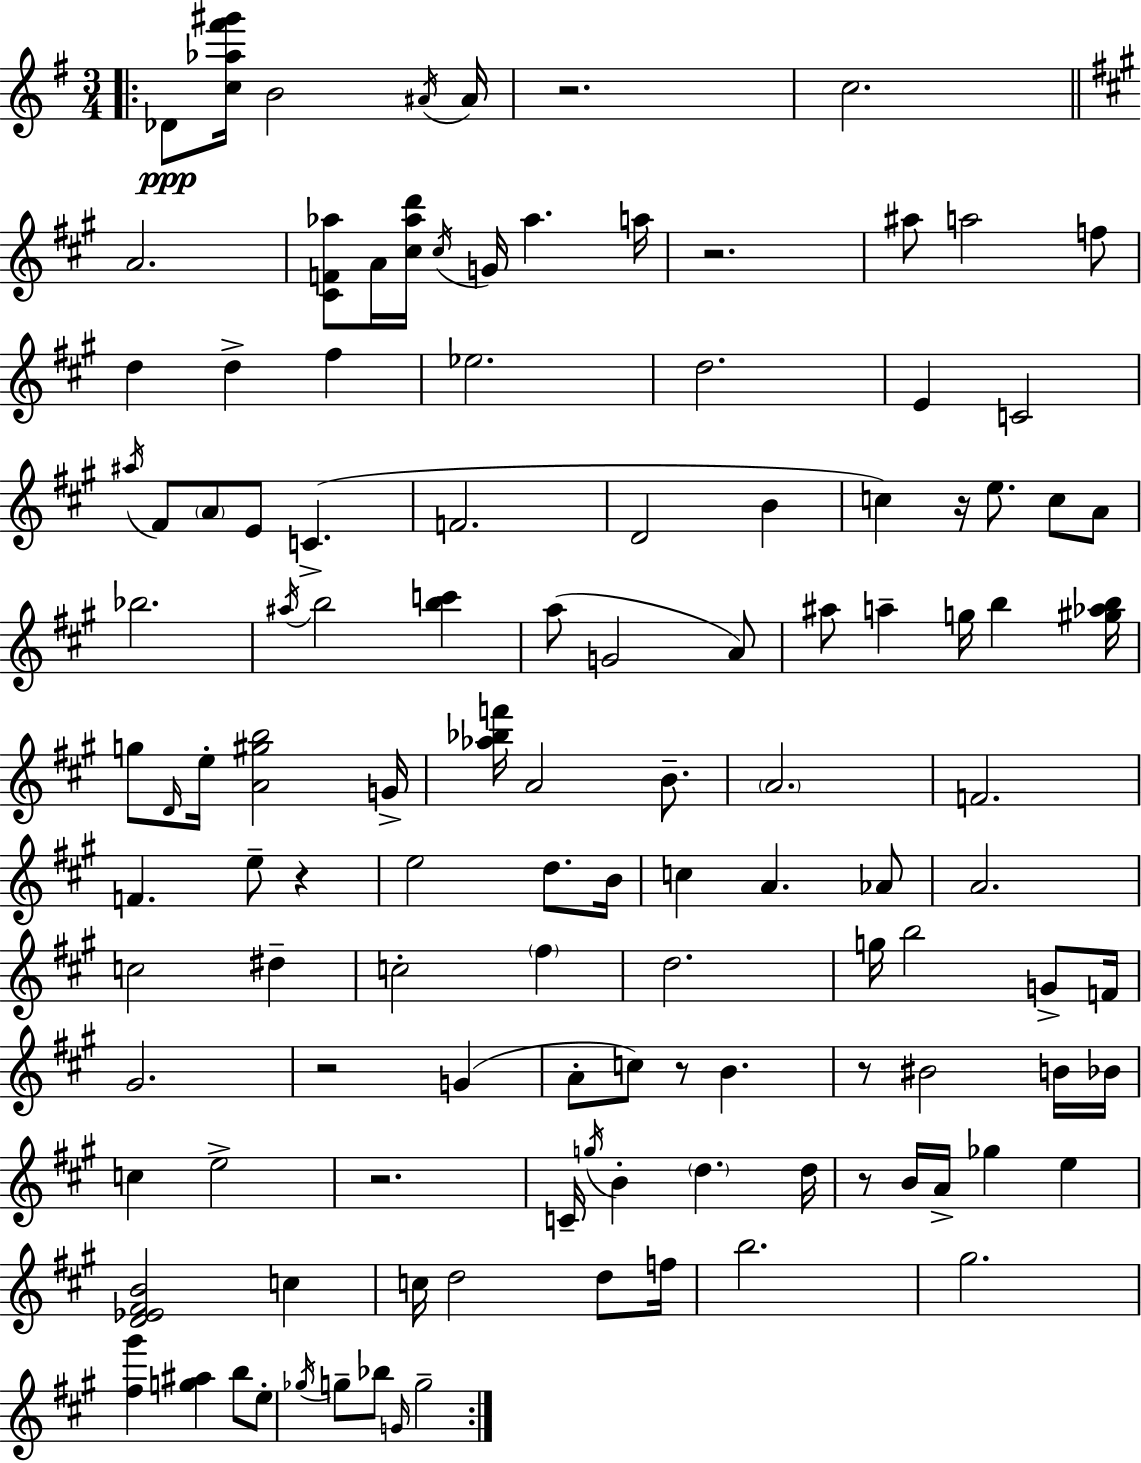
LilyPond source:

{
  \clef treble
  \numericTimeSignature
  \time 3/4
  \key e \minor
  \repeat volta 2 { \bar ".|:" des'8\ppp <c'' aes'' fis''' gis'''>16 b'2 \acciaccatura { ais'16 } ais'16 | r2. | c''2. | \bar "||" \break \key a \major a'2. | <cis' f' aes''>8 a'16 <cis'' aes'' d'''>16 \acciaccatura { cis''16 } g'16 aes''4. a''16 | r2. | ais''8 a''2 f''8 | \break d''4 d''4-> fis''4 | ees''2. | d''2. | e'4 c'2 | \break \acciaccatura { ais''16 } fis'8 \parenthesize a'8 e'8 c'4.->( | f'2. | d'2 b'4 | c''4) r16 e''8. c''8 a'8 | \break bes''2. | \acciaccatura { ais''16 } b''2 <b'' c'''>4 | a''8( g'2 a'8) | ais''8 a''4-- g''16 b''4 <gis'' aes'' b''>16 | \break g''8 \grace { d'16 } e''16-. <a' gis'' b''>2 g'16-> | <aes'' bes'' f'''>16 a'2 b'8.-- | \parenthesize a'2. | f'2. | \break f'4. e''8-- r4 | e''2 d''8. b'16 | c''4 a'4. aes'8 | a'2. | \break c''2 dis''4-- | c''2-. \parenthesize fis''4 | d''2. | g''16 b''2 g'8-> f'16 | \break gis'2. | r2 g'4( | a'8-. c''8) r8 b'4. | r8 bis'2 b'16 bes'16 | \break c''4 e''2-> | r2. | c'16-- \acciaccatura { g''16 } b'4-. \parenthesize d''4. d''16 | r8 b'16 a'16-> ges''4 e''4 | \break <d' ees' fis' b'>2 c''4 | c''16 d''2 d''8 f''16 | b''2. | gis''2. | \break <fis'' gis'''>4 <g'' ais''>4 b''8 e''8-. | \acciaccatura { ges''16 } g''8-- bes''8 \grace { g'16 } g''2-- | }
}